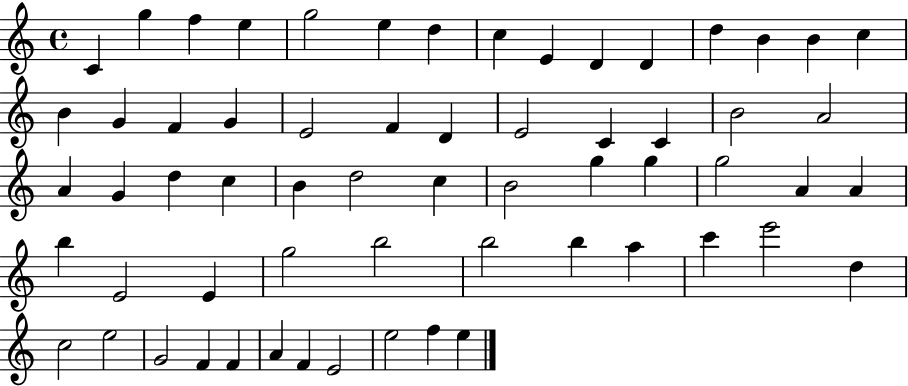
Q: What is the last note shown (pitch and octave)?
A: E5